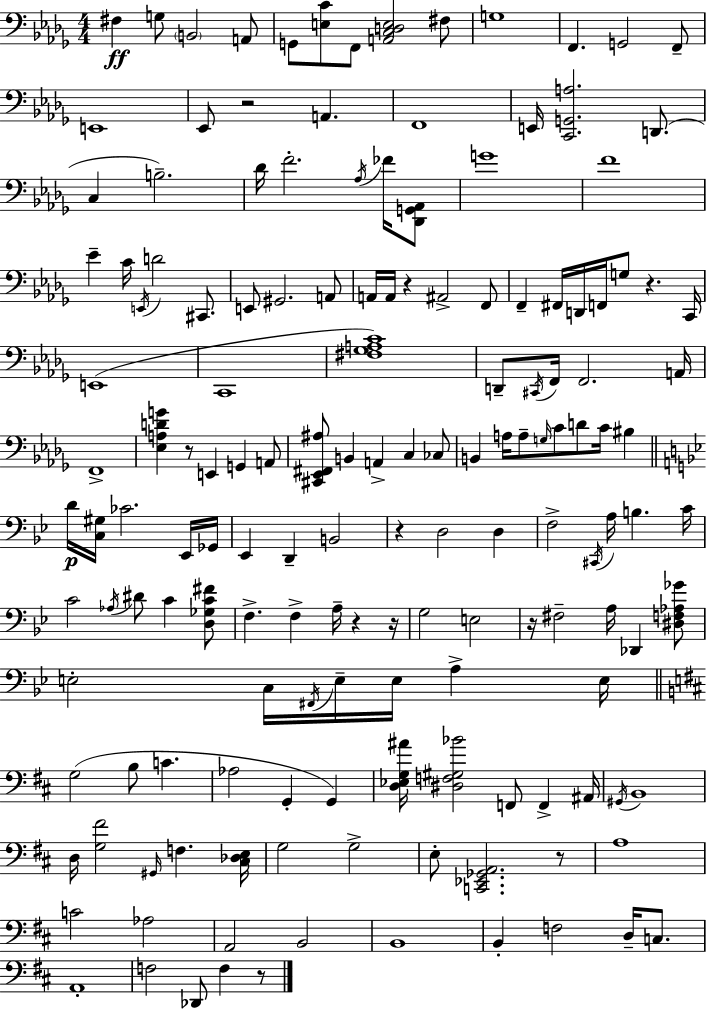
F#3/q G3/e B2/h A2/e G2/e [E3,C4]/e F2/e [A2,C3,D3,E3]/h F#3/e G3/w F2/q. G2/h F2/e E2/w Eb2/e R/h A2/q. F2/w E2/s [C2,G2,A3]/h. D2/e. C3/q B3/h. Db4/s F4/h. {Ab3/s} Fb4/s [Db2,G2,Ab2]/e G4/w F4/w Eb4/q C4/s {E2/s} D4/h C#2/e. E2/e G#2/h. A2/e A2/s A2/s R/q A#2/h F2/e F2/q F#2/s D2/s F2/s G3/e R/q. C2/s E2/w C2/w [F#3,Gb3,A3,C4]/w D2/e {C#2/s} F2/s F2/h. A2/s F2/w [Eb3,A3,D4,G4]/q R/e E2/q G2/q A2/e [C#2,Eb2,F#2,A#3]/e B2/q A2/q C3/q Cb3/e B2/q A3/s A3/e {G3/s} C4/e D4/e C4/s B#3/q D4/s [C3,G#3]/s Cb4/h. Eb2/s Gb2/s Eb2/q D2/q B2/h R/q D3/h D3/q F3/h {C#2/s} A3/s B3/q. C4/s C4/h {Ab3/s} D#4/e C4/q [D3,Gb3,C4,F#4]/e F3/q. F3/q A3/s R/q R/s G3/h E3/h R/s F#3/h A3/s Db2/q [D#3,F3,Ab3,Gb4]/e E3/h C3/s {F#2/s} E3/s E3/s A3/q E3/s G3/h B3/e C4/q. Ab3/h G2/q G2/q [D3,Eb3,G3,A#4]/s [D#3,F3,G#3,Bb4]/h F2/e F2/q A#2/s {G#2/s} B2/w D3/s [G3,F#4]/h {G#2/s} F3/q. [C#3,Db3,E3]/s G3/h G3/h E3/e [C2,Eb2,Gb2,A2]/h. R/e A3/w C4/h Ab3/h A2/h B2/h B2/w B2/q F3/h D3/s C3/e. A2/w F3/h Db2/e F3/q R/e